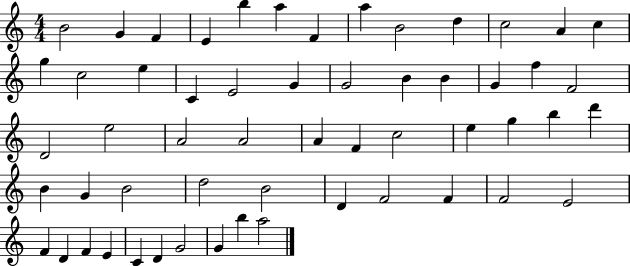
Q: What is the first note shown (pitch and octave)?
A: B4